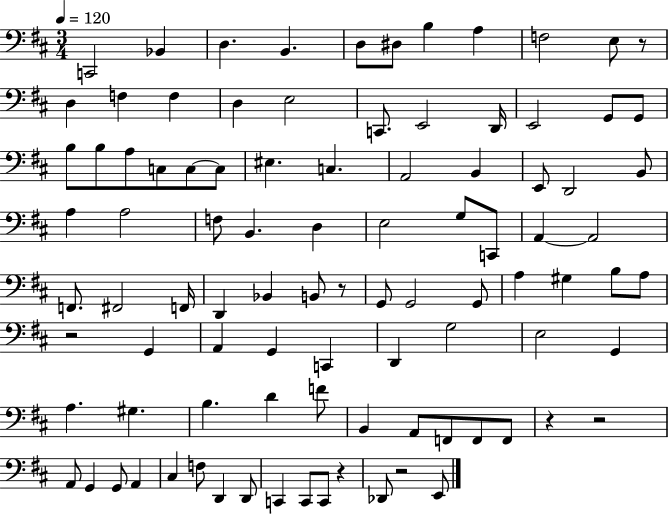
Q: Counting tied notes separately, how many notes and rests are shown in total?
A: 95